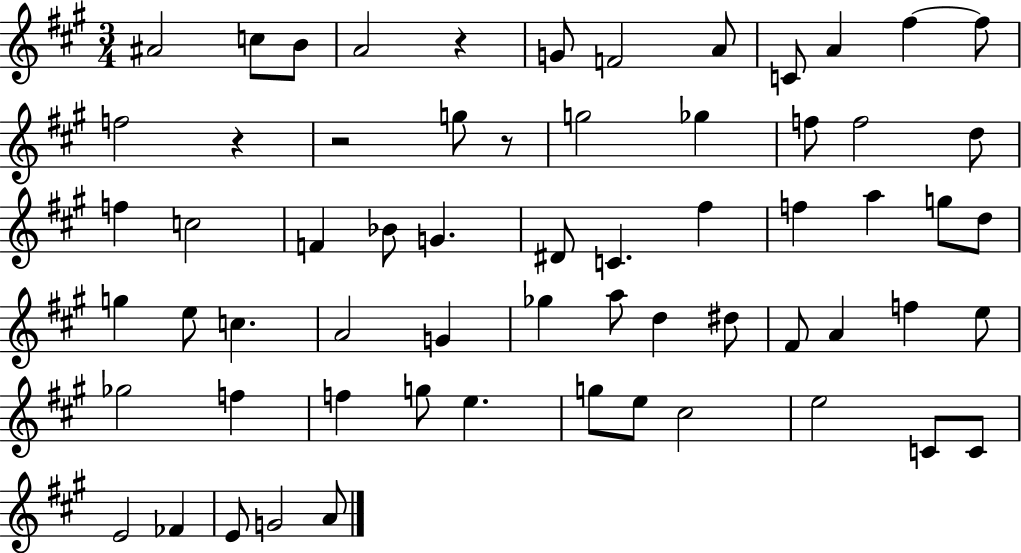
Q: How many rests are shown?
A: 4